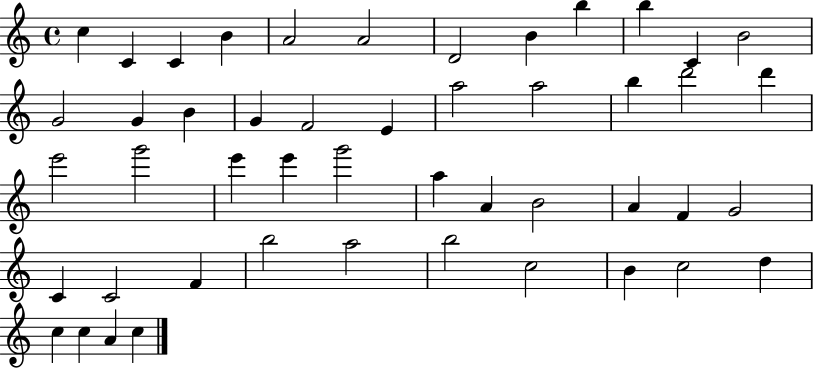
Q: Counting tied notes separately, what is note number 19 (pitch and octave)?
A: A5